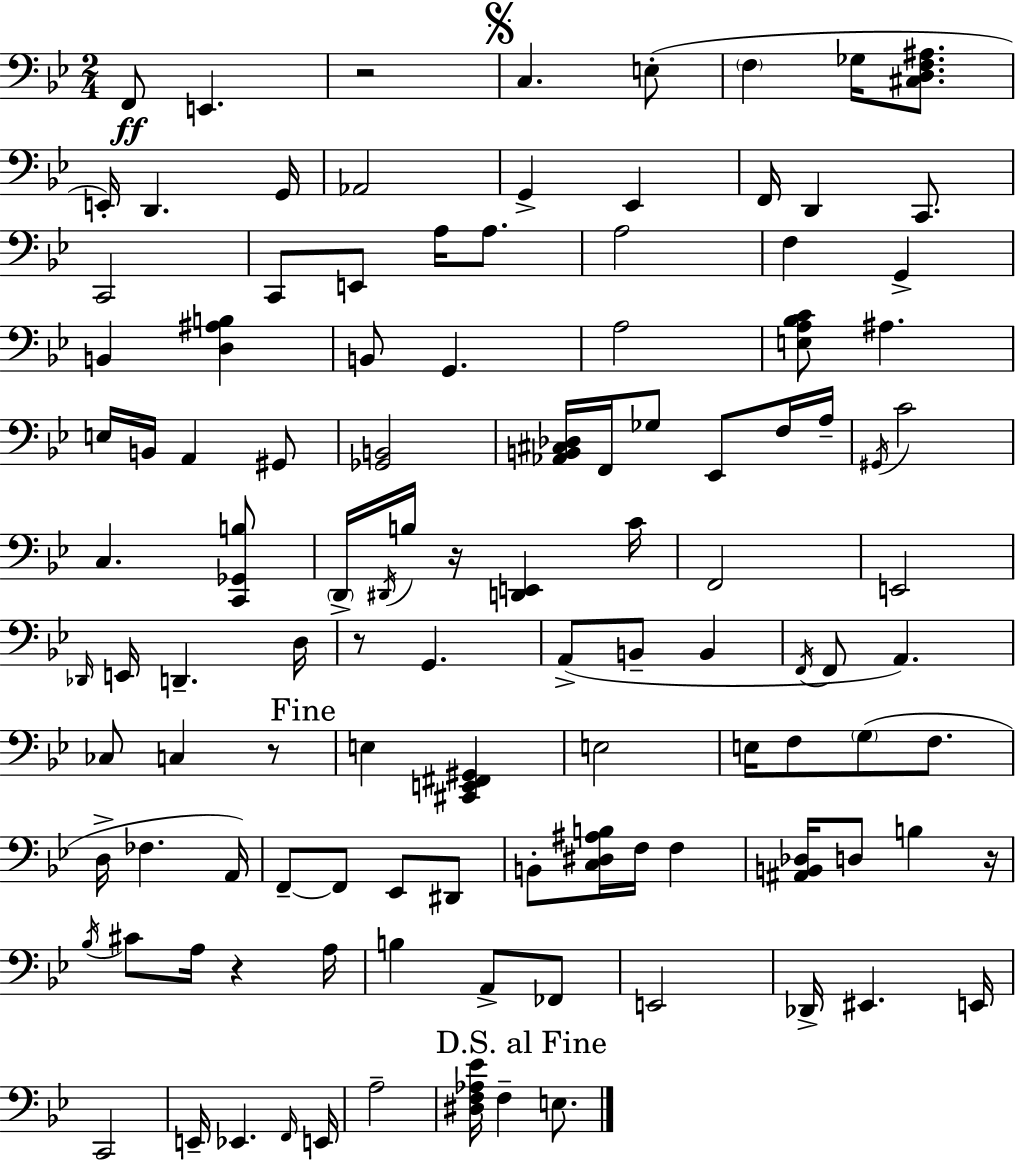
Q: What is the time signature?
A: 2/4